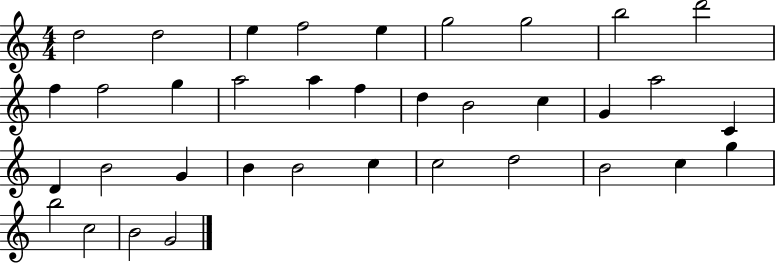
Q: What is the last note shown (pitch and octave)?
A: G4